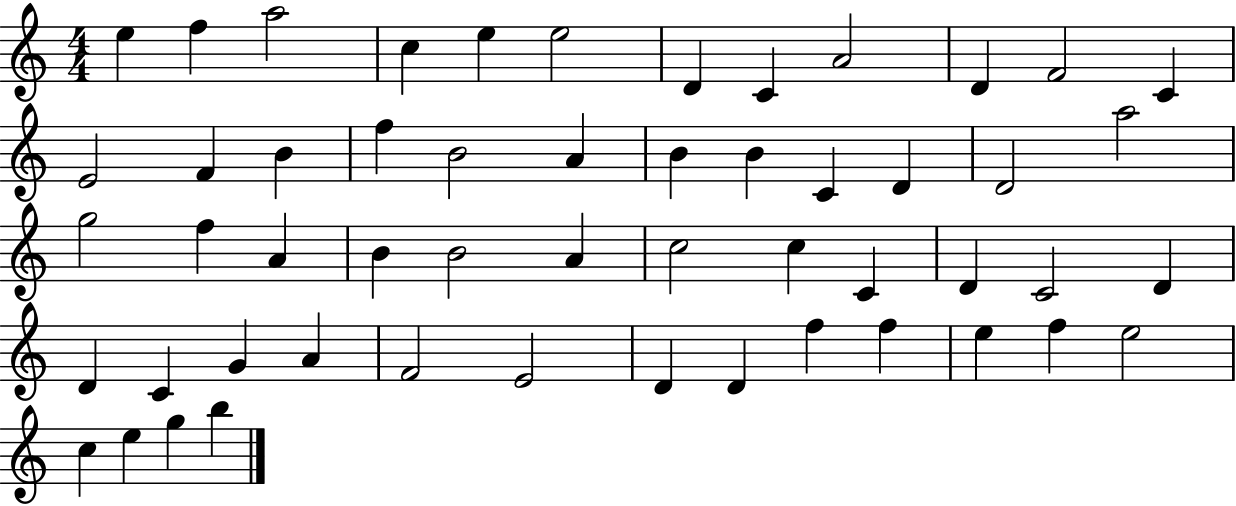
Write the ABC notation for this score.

X:1
T:
M:4/4
L:1/8
K:C
e2 f2 a4 | c2 e2 e4 | D2 C2 A4 | D2 F4 C2 |
E4 F2 B2 | f2 B4 A2 | B2 B2 C2 D2 | D4 a4 |
g4 f2 A2 | B2 B4 A2 | c4 c2 C2 | D2 C4 D2 |
D2 C2 G2 A2 | F4 E4 | D2 D2 f2 f2 | e2 f2 e4 |
c2 e2 g2 b2 |]